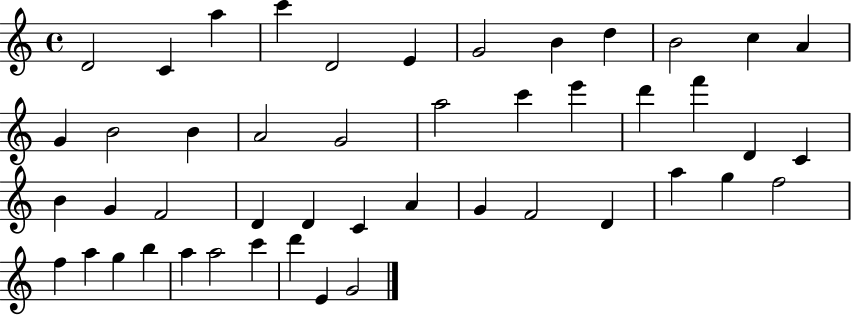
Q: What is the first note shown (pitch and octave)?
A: D4